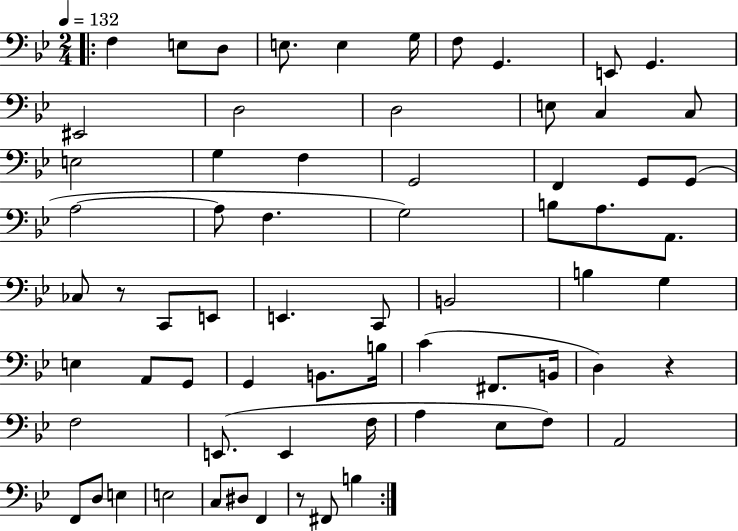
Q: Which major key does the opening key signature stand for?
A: Bb major